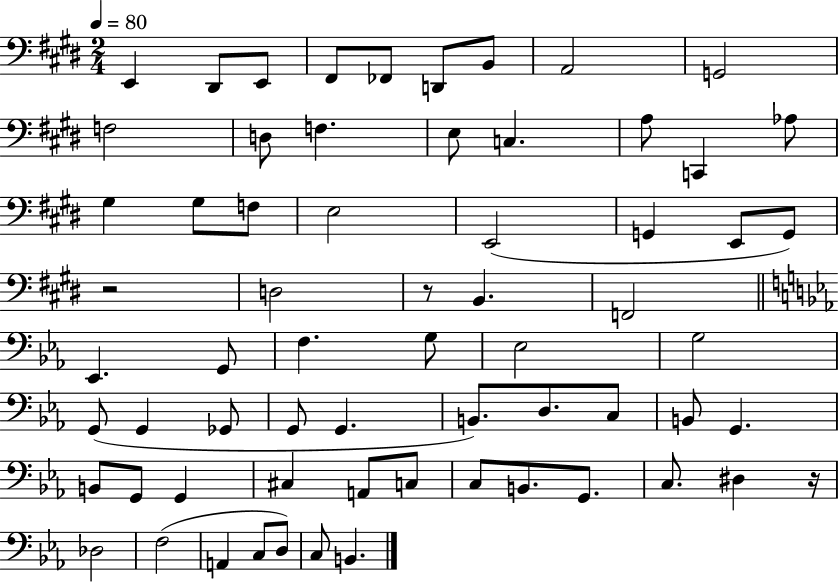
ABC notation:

X:1
T:
M:2/4
L:1/8
Q:1/4=80
K:E clef=bass
E,,2 D,, E,, | F,, _F,, =D,, B,, | A,,4 | =G,,4 |
=F,4 | =D, =F,3 | E, =C,3 | A, =C,,2 _A, |
G,2 G, =F, | E,4 | (E,,4 | =G,,2 E,, =G,,) |
z4 | =D,4 | z B,,3 | =F,,4 ||
K:Eb clef=bass
E,,3 G,, | F,3 G, | E,4 | G,4 |
(G,, G,,2 _G,, | G,, G,,3 | =B,,3/2) D,3/2 C, | =B,, G,,3 |
=B,, G,, G,,2 | ^C,2 =A,, =C, | C, =B,,3/2 G,,3/2 | C,3/2 ^D,2 z/2 |
_D,4 | (F,4 | =A,,2 C, D,) | C, =B,,3 |]